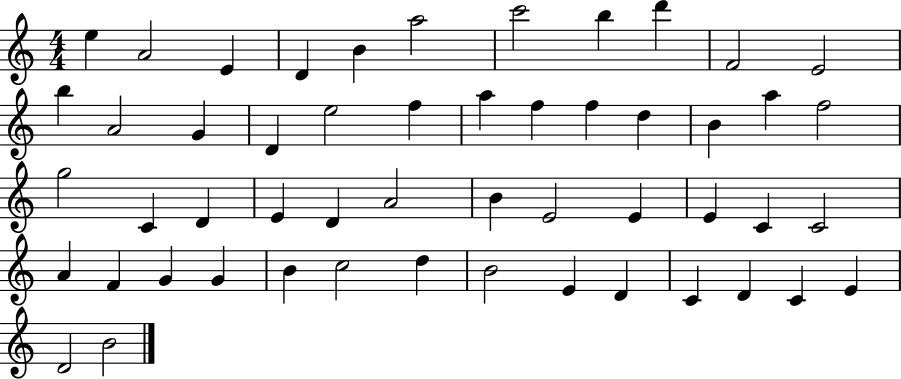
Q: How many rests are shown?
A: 0